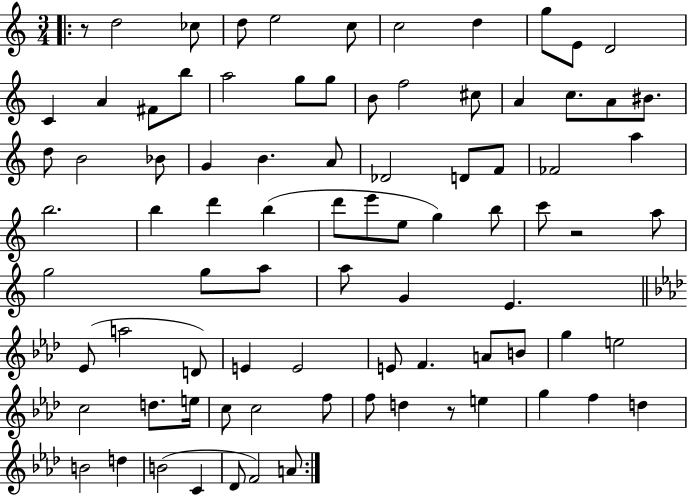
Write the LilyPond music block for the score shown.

{
  \clef treble
  \numericTimeSignature
  \time 3/4
  \key c \major
  \repeat volta 2 { \bar ".|:" r8 d''2 ces''8 | d''8 e''2 c''8 | c''2 d''4 | g''8 e'8 d'2 | \break c'4 a'4 fis'8 b''8 | a''2 g''8 g''8 | b'8 f''2 cis''8 | a'4 c''8. a'8 bis'8. | \break d''8 b'2 bes'8 | g'4 b'4. a'8 | des'2 d'8 f'8 | fes'2 a''4 | \break b''2. | b''4 d'''4 b''4( | d'''8 e'''8 e''8 g''4) b''8 | c'''8 r2 a''8 | \break g''2 g''8 a''8 | a''8 g'4 e'4. | \bar "||" \break \key f \minor ees'8( a''2 d'8) | e'4 e'2 | e'8 f'4. a'8 b'8 | g''4 e''2 | \break c''2 d''8. e''16 | c''8 c''2 f''8 | f''8 d''4 r8 e''4 | g''4 f''4 d''4 | \break b'2 d''4 | b'2( c'4 | des'8 f'2) a'8 | }
}